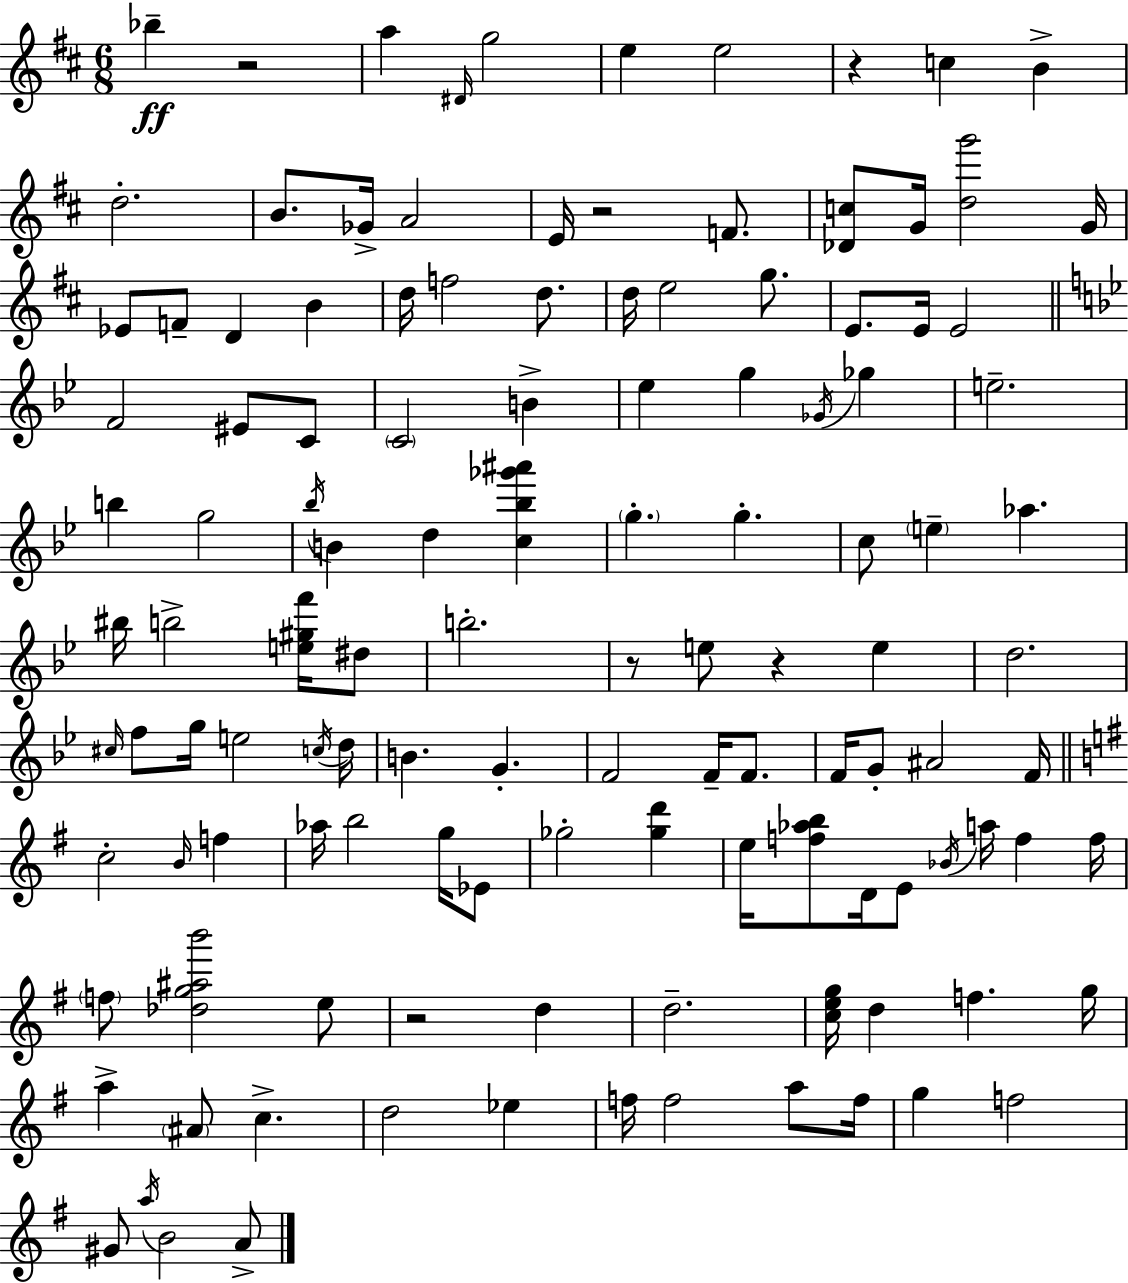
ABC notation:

X:1
T:
M:6/8
L:1/8
K:D
!ff!!tenuto!_b2 z4 | a2 {^D/2} g4 | e2 e4 | z2 =c2 !accent!B2 |
.d6 | B3/2 !accent!_G/2 A4 | E/2 z4 =F3/2 | [_D=c] G/2 [=dg']4 G/2 |
_E !tenuto!=F D2 B2 | d/2 =f4 d3/2 | d/2 e4 g3/2 | E3/2 E/2 E4 ||
K:Bb
F4 ^E C | C4 !accent!=B2 | e2 g2 {/_G/2} _g2 | !tenuto!=e6 |
=b2 g4 | {/b/2} =B2 d2 [c_b_g'^a']2 | .g3 .g3 | c !tenuto!=e2 _a3 |
^b/2 !accent!=b4 [=e^gf']/2 ^d | .=b6 | z =e z2 =e2 | d6 |
{^c/2} f g/2 =e4 {/=c/2} d/2 | =B3 .G3 | F4 !tenuto!F/2 F3/2 | F/2 .G ^A4 F/2 ||
K:G
.c4 {B/2} =f2 | _a/2 b4 g/2 _E | ._g4 [_gd']2 | e/2 [=f_ab] D/2 E {/_B/2} =a/2 =f2 =f/2 |
=f [_dg^ab']4 e | z4 d2 | !tenuto!d6 | [ceg]/2 d2 =f3 g/2 |
!accent!a2 ^A !accent!c3 | d4 _e2 | =f/2 =f4 a =f/2 | g2 =f4 |
^G {/a/2} B4 !accent!A |]